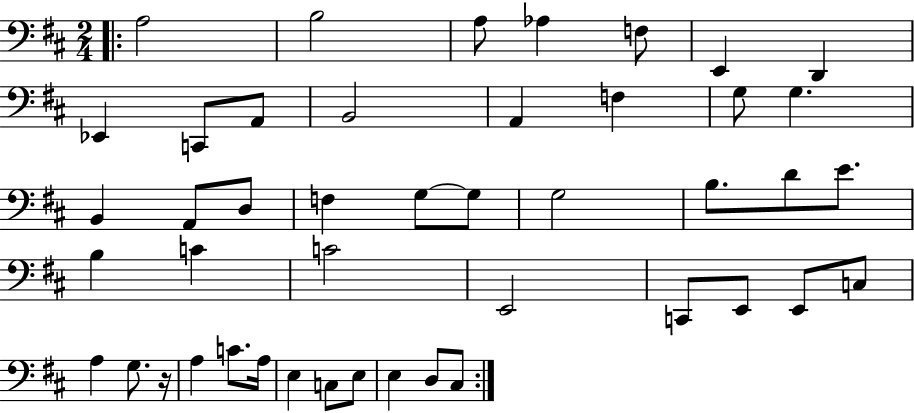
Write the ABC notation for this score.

X:1
T:
M:2/4
L:1/8
K:D clef=bass
|: A,4 | B,4 | A, _A,2 =F, | E,,2 D,,2 |
_E,,2 =C,, A,, | B,,4 | A,,2 =F,2 | G, G,3 |
B,,2 A,, D, | =F,2 G,- G, | G,4 | B,3/2 D E3/2 |
B,2 =C2 | =C4 | E,,4 | =C,, E,, E,, =C, |
A,2 G,3/2 z/2 | A,2 =C3/2 A,/2 | E,2 =C, E, | E,2 D, C, :|